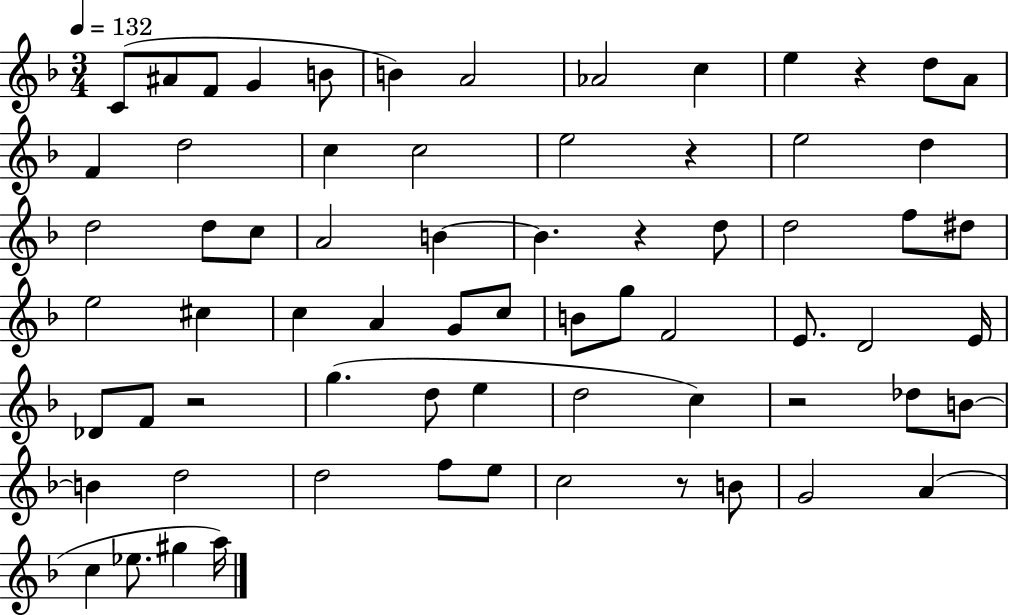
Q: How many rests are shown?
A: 6